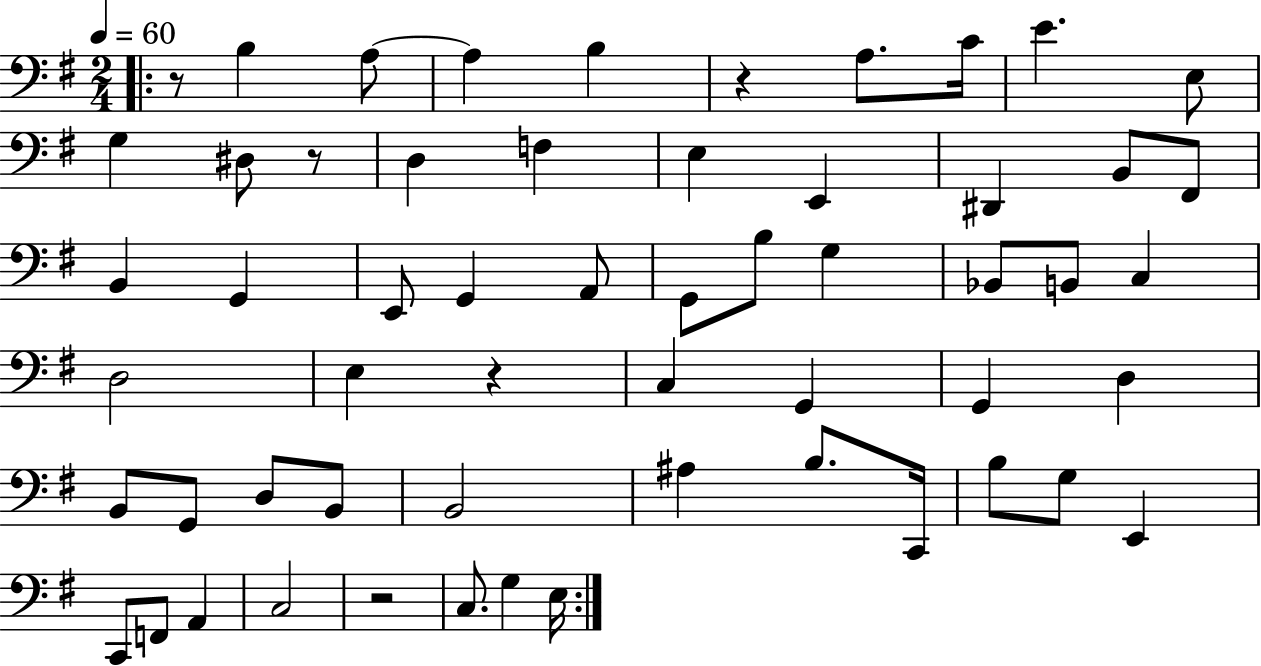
R/e B3/q A3/e A3/q B3/q R/q A3/e. C4/s E4/q. E3/e G3/q D#3/e R/e D3/q F3/q E3/q E2/q D#2/q B2/e F#2/e B2/q G2/q E2/e G2/q A2/e G2/e B3/e G3/q Bb2/e B2/e C3/q D3/h E3/q R/q C3/q G2/q G2/q D3/q B2/e G2/e D3/e B2/e B2/h A#3/q B3/e. C2/s B3/e G3/e E2/q C2/e F2/e A2/q C3/h R/h C3/e. G3/q E3/s